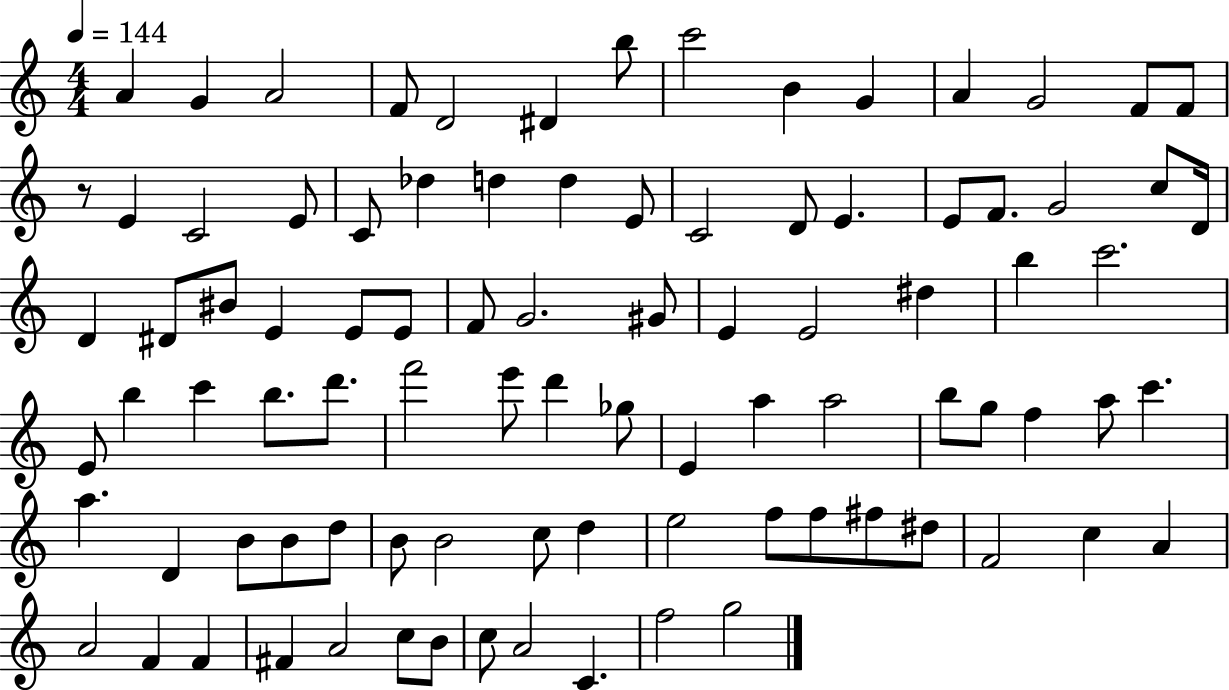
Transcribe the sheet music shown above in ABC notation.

X:1
T:
M:4/4
L:1/8
Q:1/4=144
K:C
A2 G2 A4 | F D4 ^D2 b | c'4 B2 G2 | A2 G4 F F |
z E2 C4 E | C _d2 =d2 =d2 E | C4 D E3 | E F3/2 G4 c D/2 |
D2 ^D ^B E2 E E | F G6 ^G | E2 E4 ^d2 | b2 c'6 |
E b2 c'2 b3/2 d'3/2 | f'4 e' d'2 _g | E2 a2 a4 | b g f2 a c'3 |
a3 D2 B B d | B B4 c d2 | e4 f f ^f ^d | F4 c2 A2 |
A4 F2 F2 | ^F2 A4 c B | c A4 C3 | f4 g4 |]